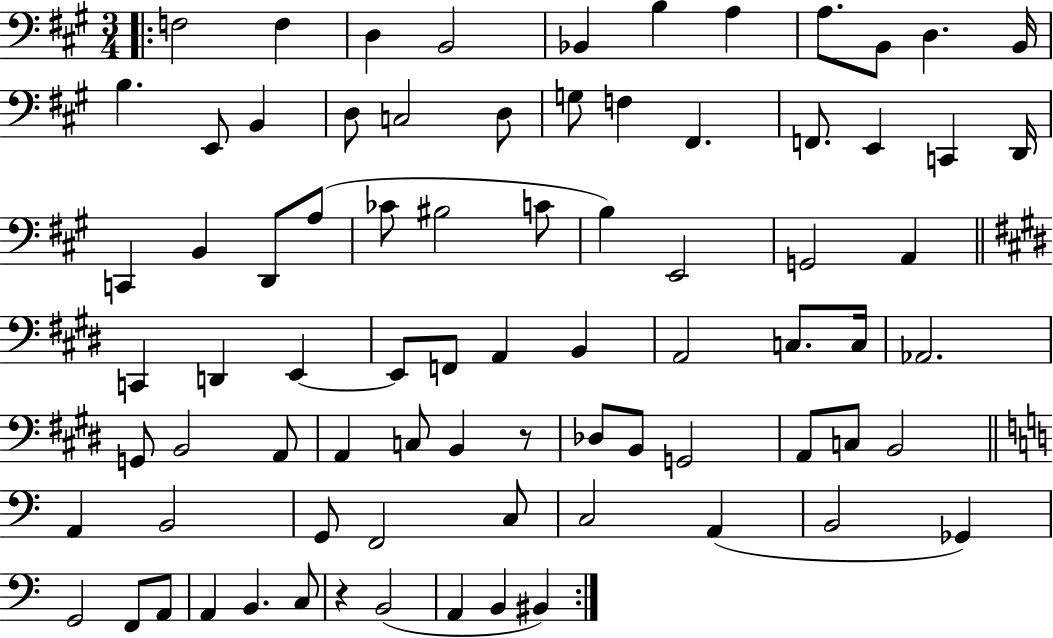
{
  \clef bass
  \numericTimeSignature
  \time 3/4
  \key a \major
  \repeat volta 2 { \bar ".|:" f2 f4 | d4 b,2 | bes,4 b4 a4 | a8. b,8 d4. b,16 | \break b4. e,8 b,4 | d8 c2 d8 | g8 f4 fis,4. | f,8. e,4 c,4 d,16 | \break c,4 b,4 d,8 a8( | ces'8 bis2 c'8 | b4) e,2 | g,2 a,4 | \break \bar "||" \break \key e \major c,4 d,4 e,4~ | e,8 f,8 a,4 b,4 | a,2 c8. c16 | aes,2. | \break g,8 b,2 a,8 | a,4 c8 b,4 r8 | des8 b,8 g,2 | a,8 c8 b,2 | \break \bar "||" \break \key a \minor a,4 b,2 | g,8 f,2 c8 | c2 a,4( | b,2 ges,4) | \break g,2 f,8 a,8 | a,4 b,4. c8 | r4 b,2( | a,4 b,4 bis,4) | \break }
}